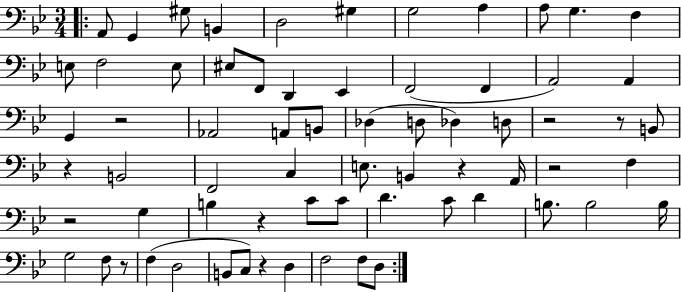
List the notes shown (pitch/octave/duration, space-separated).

A2/e G2/q G#3/e B2/q D3/h G#3/q G3/h A3/q A3/e G3/q. F3/q E3/e F3/h E3/e E#3/e F2/e D2/q Eb2/q F2/h F2/q A2/h A2/q G2/q R/h Ab2/h A2/e B2/e Db3/q D3/e Db3/q D3/e R/h R/e B2/e R/q B2/h F2/h C3/q E3/e. B2/q R/q A2/s R/h F3/q R/h G3/q B3/q R/q C4/e C4/e D4/q. C4/e D4/q B3/e. B3/h B3/s G3/h F3/e R/e F3/q D3/h B2/e C3/e R/q D3/q F3/h F3/e D3/e